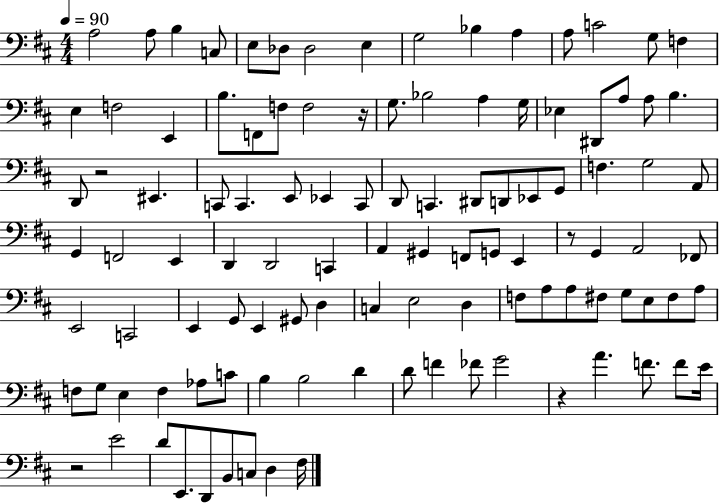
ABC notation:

X:1
T:
M:4/4
L:1/8
Q:1/4=90
K:D clef=bass
A,4 A, B,2 =C, | E, _D, _D,4 E,2 | G,4 _B,2 A,2 | A, =C4 G, =F,2 |
E,2 =F,4 E,,2 | B,3/2 =F,, =F, =F,4 z/2 | G,3/2 _B,4 A,2 G,/2 | _E,2 ^D,, A, A, B,3 |
D,, z4 ^E,,3 | =C,, =C,,3 E,, _E,,2 =C,, | D,, =C,,3 ^D,, =D,, _E,, G,, | =F,3 G,4 A,, |
G,,2 =F,,4 E,,2 | D,,2 D,,4 =C,,2 | A,,2 ^G,,2 =F,, =G,, E,,2 | z G,,2 A,,4 _F,, |
E,,4 =C,,4 | E,,2 G,, E,,2 ^G,, D,2 | =C,2 E,4 D,2 | =F, A, A, ^F, G, E, ^F, A, |
=F, G, E,2 =F,2 _A, =C | B,2 B,4 D2 | D =F2 _F G4 | z2 A3 =F3/2 =F E/2 |
z4 E4 | D E,,3/2 D,, B,, =C, D,2 F,/2 |]